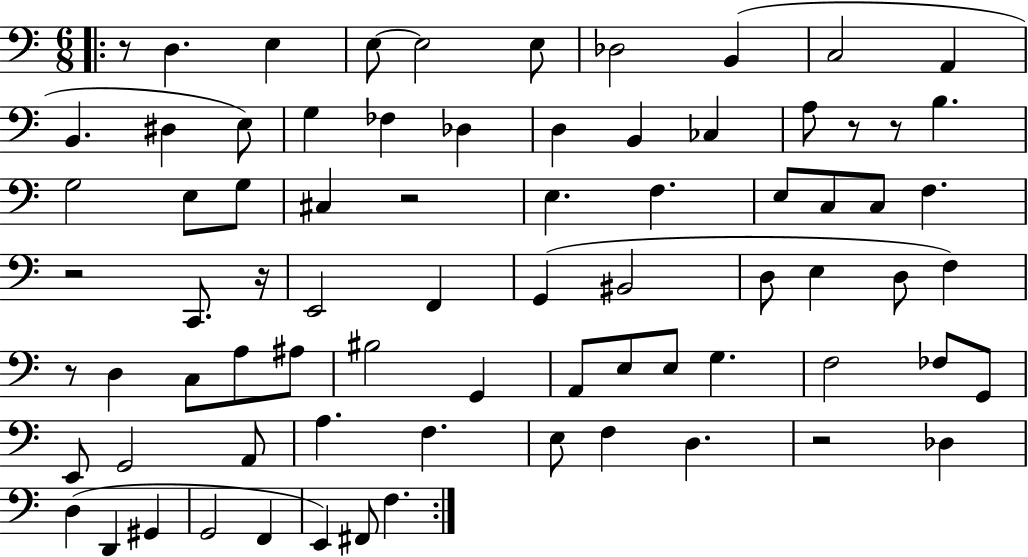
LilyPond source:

{
  \clef bass
  \numericTimeSignature
  \time 6/8
  \key c \major
  \repeat volta 2 { \bar ".|:" r8 d4. e4 | e8~ e2 e8 | des2 b,4( | c2 a,4 | \break b,4. dis4 e8) | g4 fes4 des4 | d4 b,4 ces4 | a8 r8 r8 b4. | \break g2 e8 g8 | cis4 r2 | e4. f4. | e8 c8 c8 f4. | \break r2 c,8. r16 | e,2 f,4 | g,4( bis,2 | d8 e4 d8 f4) | \break r8 d4 c8 a8 ais8 | bis2 g,4 | a,8 e8 e8 g4. | f2 fes8 g,8 | \break e,8 g,2 a,8 | a4. f4. | e8 f4 d4. | r2 des4 | \break d4( d,4 gis,4 | g,2 f,4 | e,4) fis,8 f4. | }
}